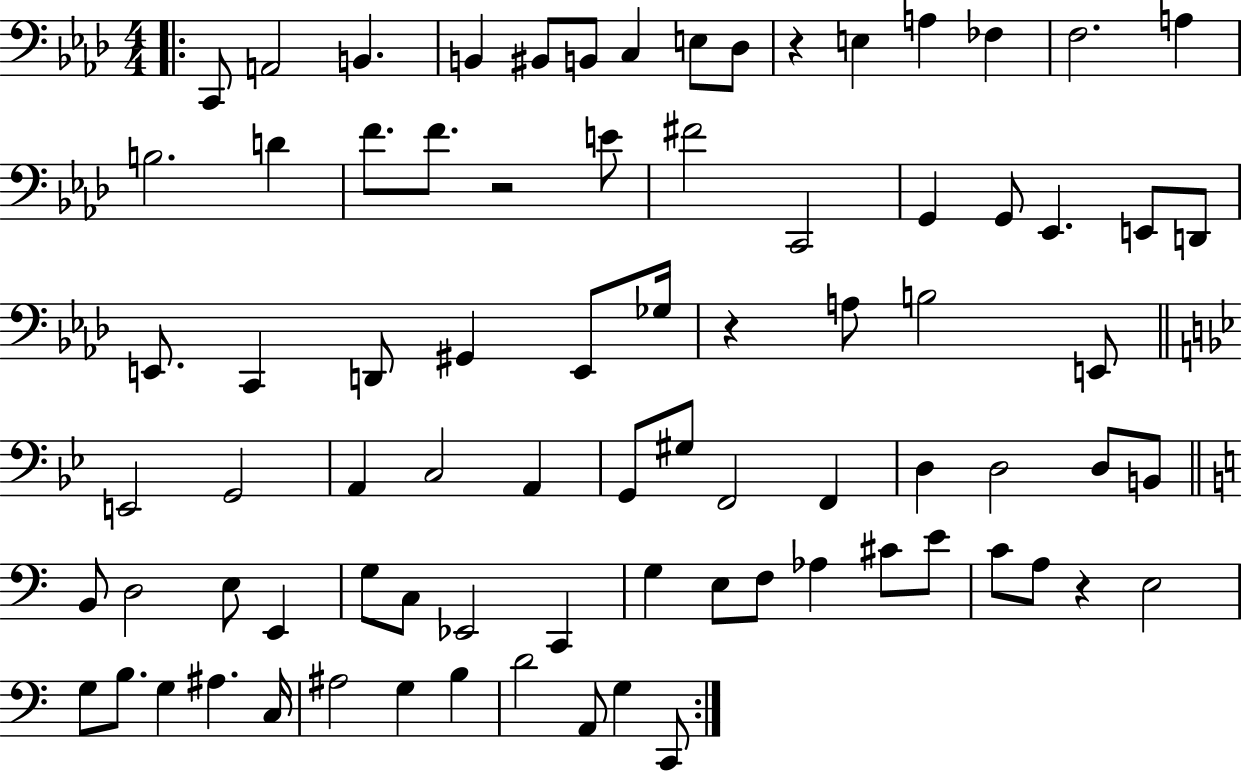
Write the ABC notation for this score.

X:1
T:
M:4/4
L:1/8
K:Ab clef=bass
|: C,, =A,,4 =B,,3 | =B,,2 ^B,, =B,, C,2 =E, D, | z2 =E,2 =A,2 _F,2 | F,6 =A,2 |
=B,6 =D2 | F3/2 F3/2 z4 =E | ^F4 C,,4 | G,,2 G,, E,,3 =E,, =D,, |
=E,,3/2 C,,2 =D,, ^G,,2 =E,, _G,/2 | z2 =A, =B,4 =E,, ||
K:Bb clef=bass
=E,,4 G,,4 | A,,2 C,4 A,,2 | G,, ^G, F,,4 F,,2 | D,2 D,4 D, =B,, ||
K:C clef=bass
B,, D,4 E, E,,2 | G, C, _E,,4 C,,2 | G,2 E, F, _A,2 ^C E | C A, z2 E,4 |
G, B,3/2 G,2 ^A,3 C,/2 | ^A,4 G,2 B,2 | D4 A,, G,2 C,, :|